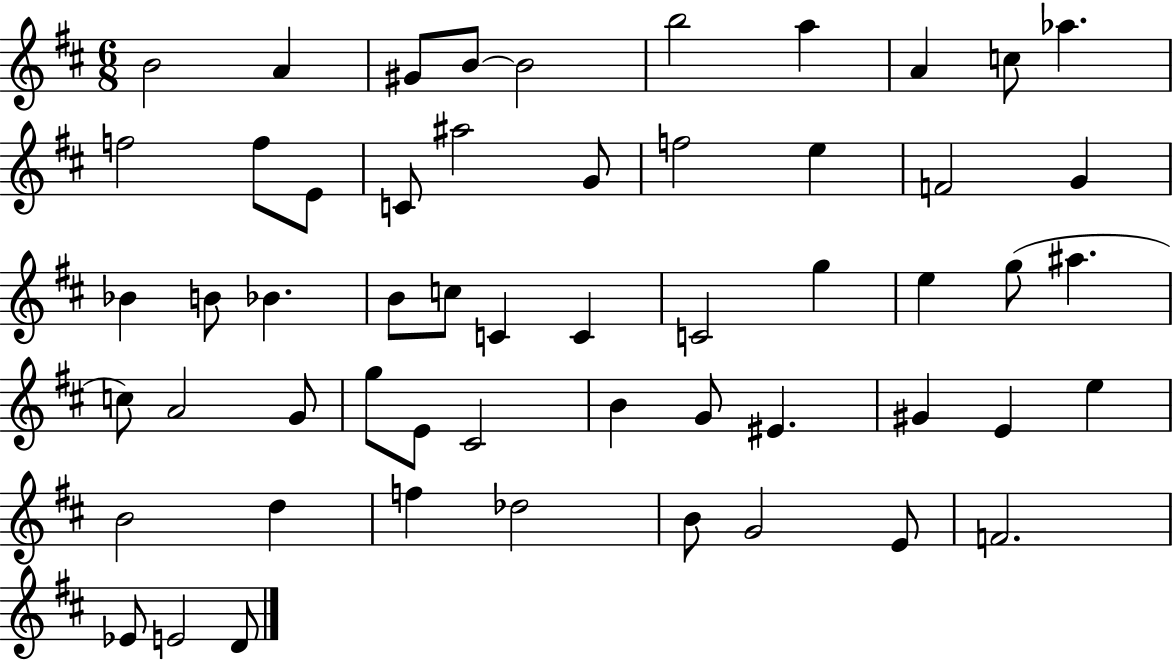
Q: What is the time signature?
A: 6/8